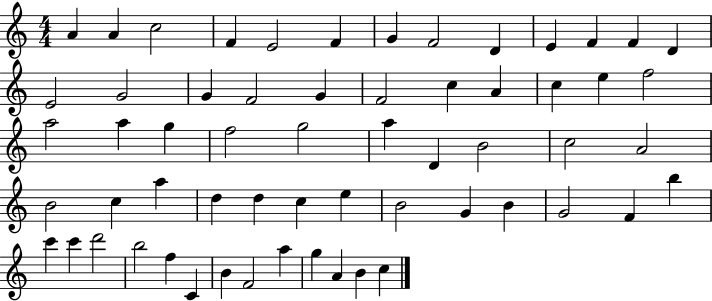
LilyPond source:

{
  \clef treble
  \numericTimeSignature
  \time 4/4
  \key c \major
  a'4 a'4 c''2 | f'4 e'2 f'4 | g'4 f'2 d'4 | e'4 f'4 f'4 d'4 | \break e'2 g'2 | g'4 f'2 g'4 | f'2 c''4 a'4 | c''4 e''4 f''2 | \break a''2 a''4 g''4 | f''2 g''2 | a''4 d'4 b'2 | c''2 a'2 | \break b'2 c''4 a''4 | d''4 d''4 c''4 e''4 | b'2 g'4 b'4 | g'2 f'4 b''4 | \break c'''4 c'''4 d'''2 | b''2 f''4 c'4 | b'4 f'2 a''4 | g''4 a'4 b'4 c''4 | \break \bar "|."
}